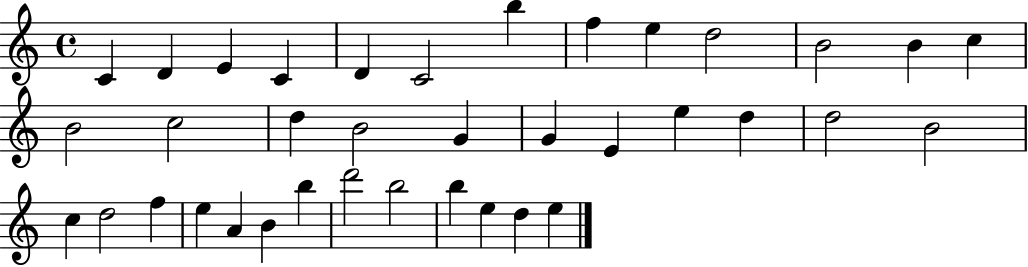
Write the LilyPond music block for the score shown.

{
  \clef treble
  \time 4/4
  \defaultTimeSignature
  \key c \major
  c'4 d'4 e'4 c'4 | d'4 c'2 b''4 | f''4 e''4 d''2 | b'2 b'4 c''4 | \break b'2 c''2 | d''4 b'2 g'4 | g'4 e'4 e''4 d''4 | d''2 b'2 | \break c''4 d''2 f''4 | e''4 a'4 b'4 b''4 | d'''2 b''2 | b''4 e''4 d''4 e''4 | \break \bar "|."
}